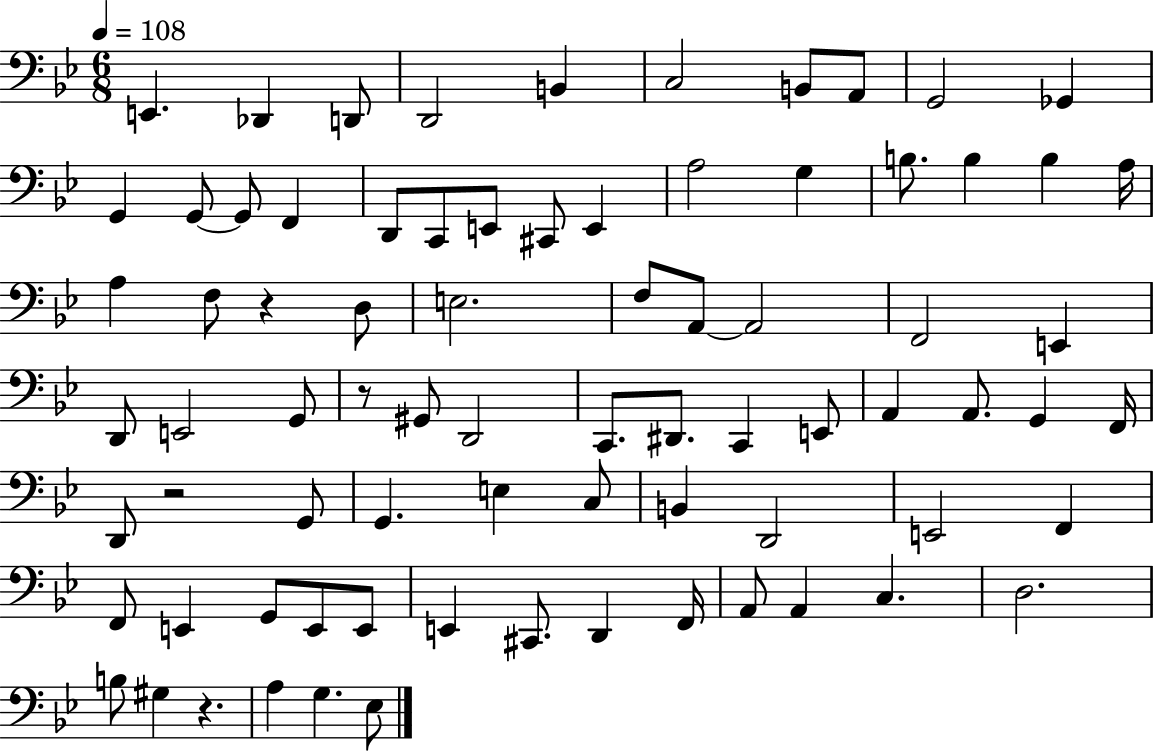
E2/q. Db2/q D2/e D2/h B2/q C3/h B2/e A2/e G2/h Gb2/q G2/q G2/e G2/e F2/q D2/e C2/e E2/e C#2/e E2/q A3/h G3/q B3/e. B3/q B3/q A3/s A3/q F3/e R/q D3/e E3/h. F3/e A2/e A2/h F2/h E2/q D2/e E2/h G2/e R/e G#2/e D2/h C2/e. D#2/e. C2/q E2/e A2/q A2/e. G2/q F2/s D2/e R/h G2/e G2/q. E3/q C3/e B2/q D2/h E2/h F2/q F2/e E2/q G2/e E2/e E2/e E2/q C#2/e. D2/q F2/s A2/e A2/q C3/q. D3/h. B3/e G#3/q R/q. A3/q G3/q. Eb3/e